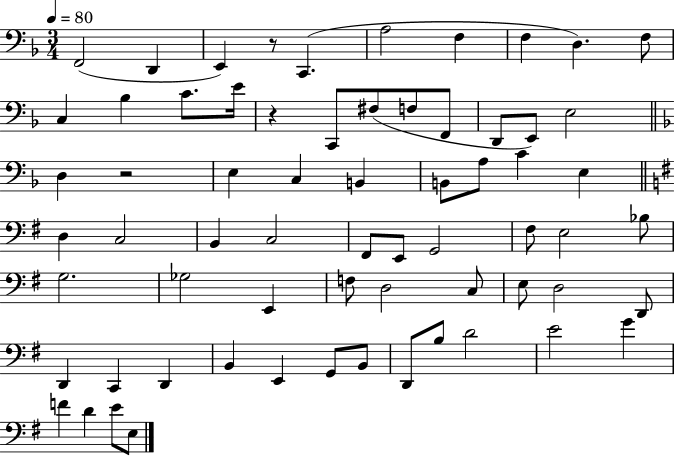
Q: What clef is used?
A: bass